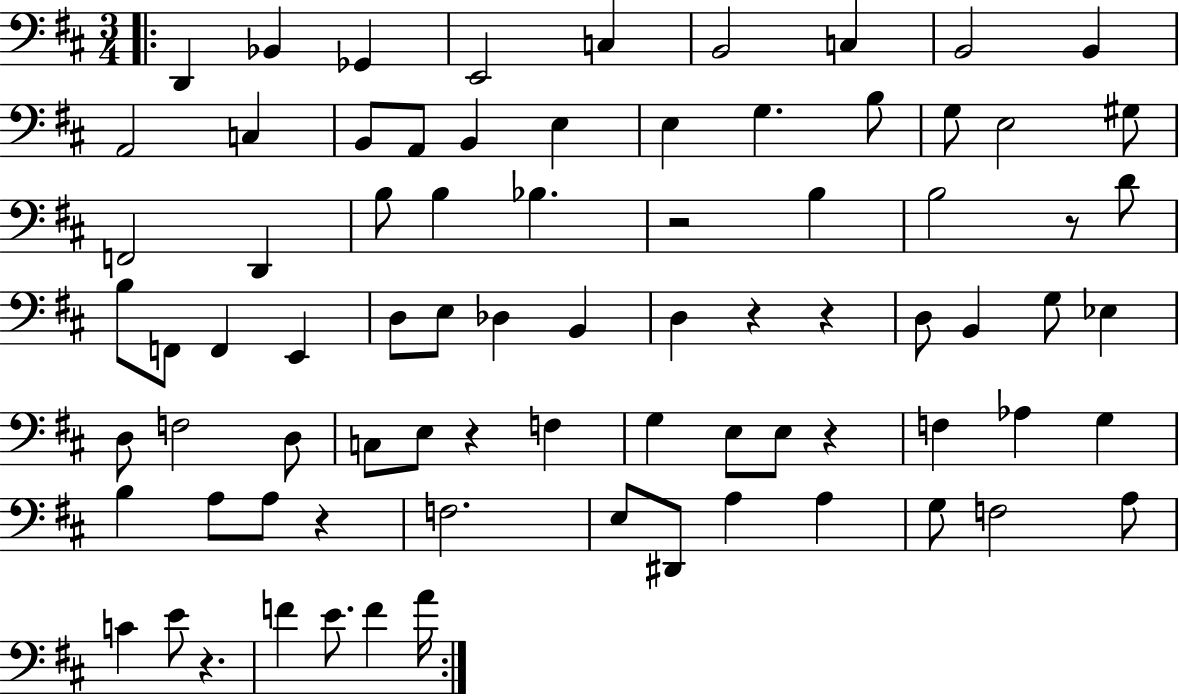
X:1
T:
M:3/4
L:1/8
K:D clef=bass
|: D,,2 _B,,2 _G,,2 | E,,4 =C,2 | B,,4 =C,2 | B,,4 B,,2 |
A,,4 =C,2 | B,, A,, B,,2 E,2 | E,2 G,3 B, | G, E,4 ^G, |
=F,,4 D,,2 | B, B,2 _B,3 | z4 B,2 | B,4 z D |
B, =F,, =F,,2 E,,2 | D, E, _D,2 B,,2 | D,2 z2 z2 | D, B,,2 G, _E,2 |
D, =F,4 D, | =C, E, z2 =F,2 | G,2 E, E, z2 | =F,2 _A,2 G,2 |
B,2 A, A, z2 | =F,6 | E, ^D,, A,2 A,2 | G, =F,4 A, |
=C2 E z3 | =F2 E3/2 =F2 A/2 :|